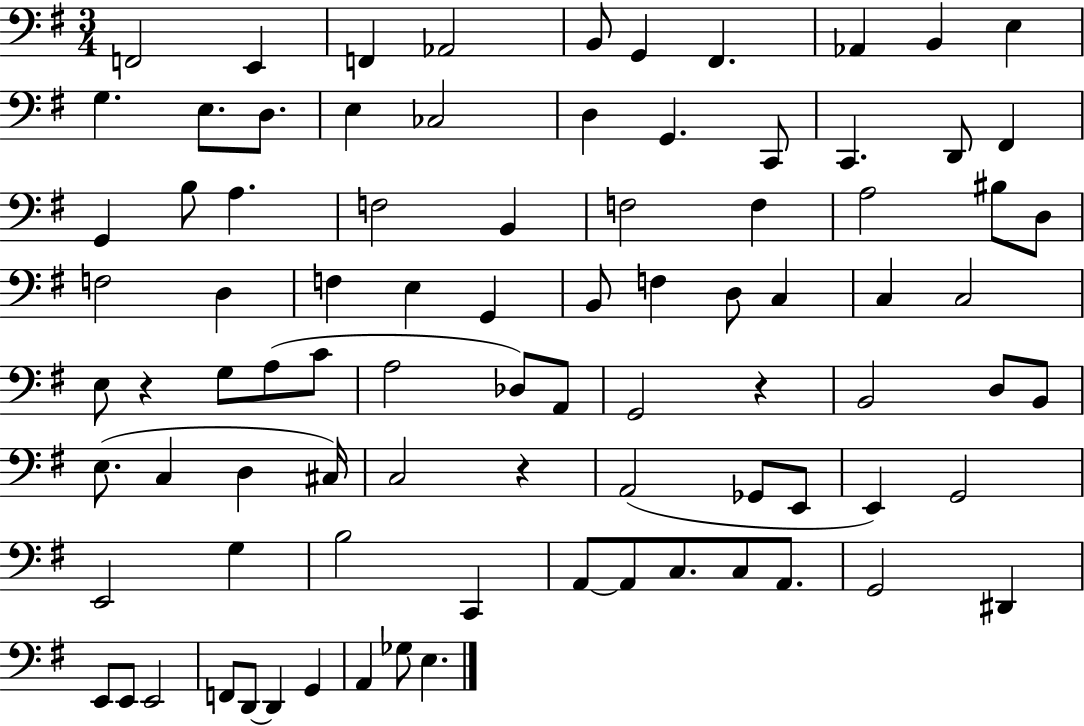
X:1
T:
M:3/4
L:1/8
K:G clef=bass
=F,,4 E,,2 | =F,,2 _A,,4 | B,, G,,2 F,,3 | _A,,2 B,,2 E,2 |
G,3 E,3/2 D,3/2 | E,2 _C,4 | D,2 G,,3 C,, | C,,3 D,, F,,2 |
G,,2 B, A,3 | =F,4 B,,2 | =F,4 =F,2 | A,4 ^B, D, |
=F,4 D,2 | =F,2 E,2 G,,2 | B,, =F,2 D, C,2 | C,2 C,4 |
E, z2 G, (A, C | A,4 _D,) A,, | G,,4 z2 | B,,4 D, B,, |
(E,3/2 C,2 D,2 ^C,/2) | C,4 z2 | (A,,4 _G,, E,, | E,,2) G,,4 |
E,,4 G,2 | B,4 C,,2 | A,,- A,, C,3/2 C, A,,3/2 | G,,4 ^D,,2 |
E,, E,, E,,4 | =F,, D,,- D,,2 G,,2 | A,,2 _G, E,3 |]